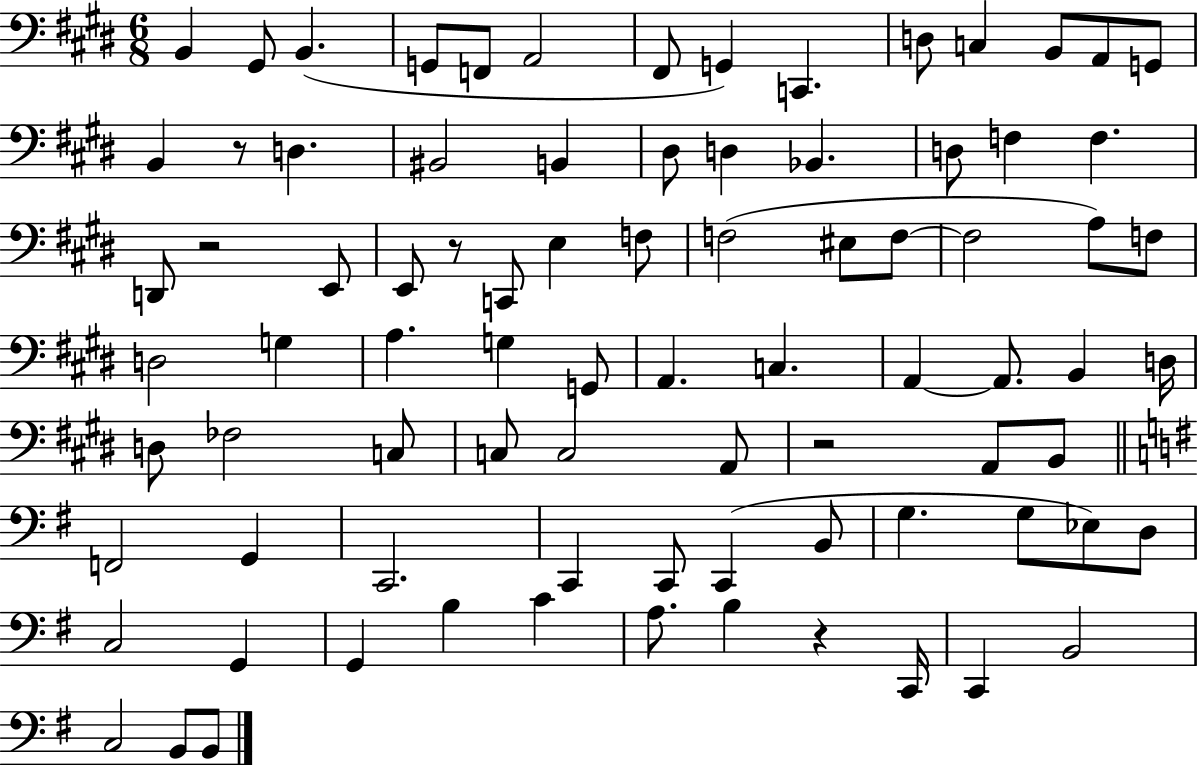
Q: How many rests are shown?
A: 5